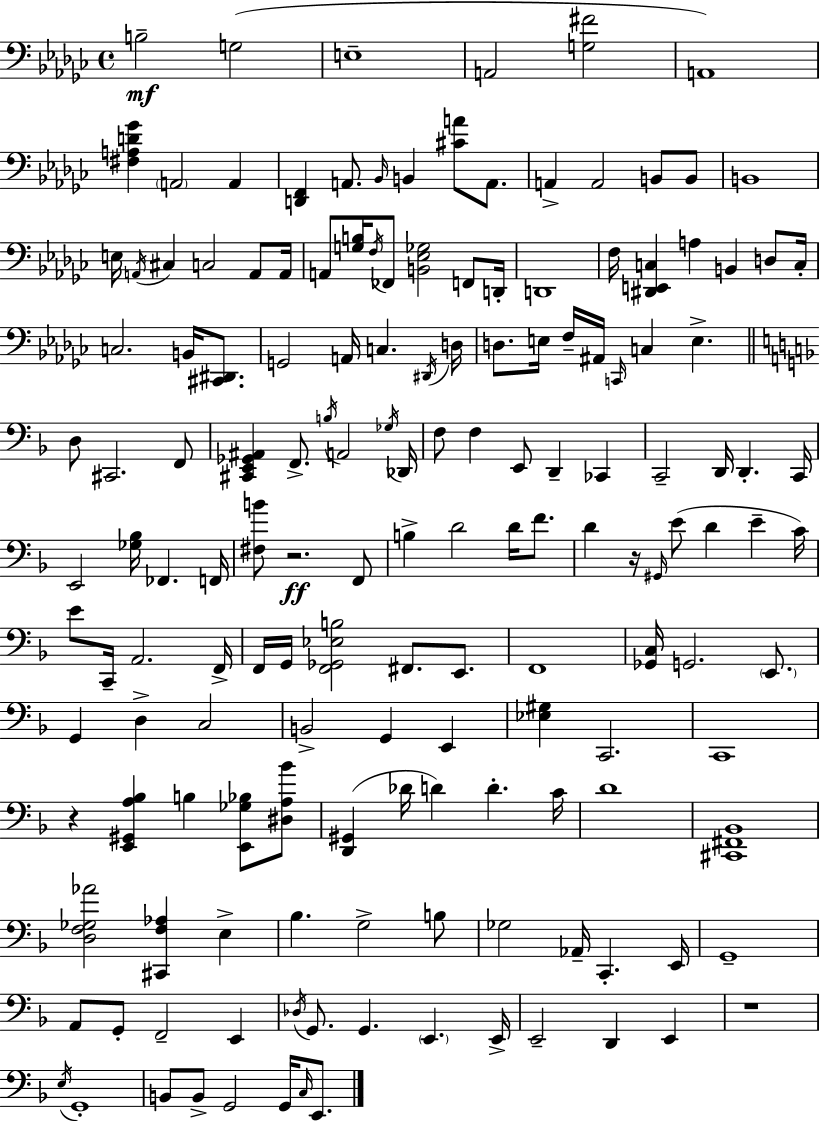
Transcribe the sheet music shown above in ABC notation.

X:1
T:
M:C
L:1/8
K:Ebm clef=bass
!mf!!tenuto!=B,4 (=G,4 | !tenuto!=E,8 | =A,,4 [=G,^F]4 | =A,,8) |
[^F,=A,=DG]2 =A,,4 =A,,2 | [=D,,F,,]2 =A,,3/2 {B,,/2} =B,,2 [^C=A] =A,,3/2 | !accent!=A,,2 =A,,4 =B,, =B,, | =B,,8 |
=E,/2 {/=A,,/2} ^C,2 =C,4 =A,, =A,,/2 | =A,, [=G,=B,]/2 {/F,/2} _F,, [=B,,E,_G,]4 =F,, .=D,,/2 | =D,,8 | F,/2 [^D,,=E,,=C,]2 =A,2 =B,,2 =D, .=C,/2 |
=C,6 =B,,/2 [^C,,^D,,]3/2 | =G,,4 =A,,/2 =C,3 {/^D,,/2} =D,/2 | =D,3/2 =E,/2 !tenuto!F,/2 ^A,,/2 {=C,,/2} =C,2 !accent!=E,3 ||
K:F clef=bass
D, ^C,,6 F,, | [^C,,E,,_G,,^A,,]2 !accent!F,,3/2 {/=B,/2} =A,,4 {/_G,/2} _D,,/2 | F, F,2 E,, !tenuto!D,,2 _C,,2 | !tenuto!C,,4 D,,/2 .D,,3 C,,/2 |
E,,4 [_G,B,]/2 _F,,3 =F,,/2 | [^F,=B] !ff!z6 =F,, | !accent!=B,2 D4 D/2 F3/2 | D2 z/2 {^G,,/2} (E D2 !tenuto!E2 C/2) |
E !tenuto!C,,/2 A,,6 !accent!F,,/2 | F,,/2 G,,/2 [F,,_G,,_E,=B,]4 ^F,,3/2 =E,,3/2 | F,,8 | [_G,,C,]/2 =G,,6 E,,3/2 |
G,,2 !accent!D,2 C,4 | !accent!=B,,4 G,,2 E,,2 | [_E,^G,]2 C,,6 | C,,8 |
z2 [E,,^G,,A,B,]2 =B,2 [E,,_G,_B,] [^D,A,_B] | ([D,,^G,,]2 _D/2 =D2) .=D3 C/2 | D8 | [^C,,^F,,B,,]8 |
[D,F,_G,_A]4 [^C,,F,_A,]2 !accent!E,2 | B,3 !accent!G,4 =B, | _G,4 !tenuto!_A,,/2 .C,,3 E,,/2 | !tenuto!G,,8 |
A,, .G,, !tenuto!F,,4 E,,2 | {/_D,/2} G,,3/2 G,,3 E,,3 !accent!E,,/2 | !tenuto!E,,4 D,,2 E,,2 | z8 |
{/E,/2} .G,,8 | =B,, !accent!=B,, G,,4 G,,/2 {C,/2} E,,3/2 |]